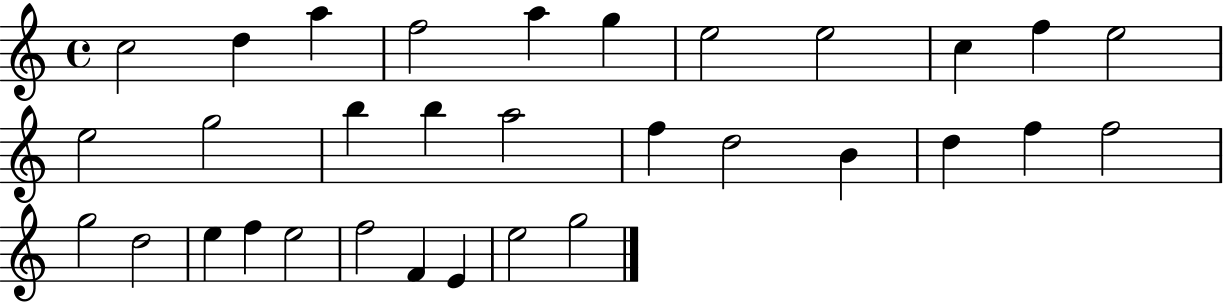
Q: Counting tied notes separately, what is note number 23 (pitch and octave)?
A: G5